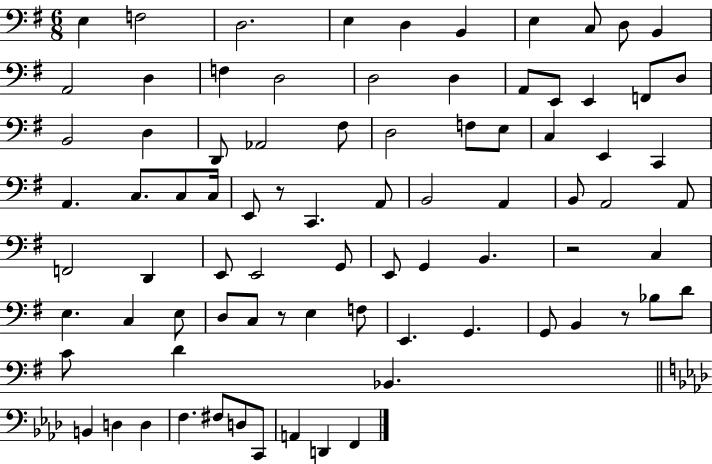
E3/q F3/h D3/h. E3/q D3/q B2/q E3/q C3/e D3/e B2/q A2/h D3/q F3/q D3/h D3/h D3/q A2/e E2/e E2/q F2/e D3/e B2/h D3/q D2/e Ab2/h F#3/e D3/h F3/e E3/e C3/q E2/q C2/q A2/q. C3/e. C3/e C3/s E2/e R/e C2/q. A2/e B2/h A2/q B2/e A2/h A2/e F2/h D2/q E2/e E2/h G2/e E2/e G2/q B2/q. R/h C3/q E3/q. C3/q E3/e D3/e C3/e R/e E3/q F3/e E2/q. G2/q. G2/e B2/q R/e Bb3/e D4/e C4/e D4/q Bb2/q. B2/q D3/q D3/q F3/q. F#3/e D3/e C2/e A2/q D2/q F2/q